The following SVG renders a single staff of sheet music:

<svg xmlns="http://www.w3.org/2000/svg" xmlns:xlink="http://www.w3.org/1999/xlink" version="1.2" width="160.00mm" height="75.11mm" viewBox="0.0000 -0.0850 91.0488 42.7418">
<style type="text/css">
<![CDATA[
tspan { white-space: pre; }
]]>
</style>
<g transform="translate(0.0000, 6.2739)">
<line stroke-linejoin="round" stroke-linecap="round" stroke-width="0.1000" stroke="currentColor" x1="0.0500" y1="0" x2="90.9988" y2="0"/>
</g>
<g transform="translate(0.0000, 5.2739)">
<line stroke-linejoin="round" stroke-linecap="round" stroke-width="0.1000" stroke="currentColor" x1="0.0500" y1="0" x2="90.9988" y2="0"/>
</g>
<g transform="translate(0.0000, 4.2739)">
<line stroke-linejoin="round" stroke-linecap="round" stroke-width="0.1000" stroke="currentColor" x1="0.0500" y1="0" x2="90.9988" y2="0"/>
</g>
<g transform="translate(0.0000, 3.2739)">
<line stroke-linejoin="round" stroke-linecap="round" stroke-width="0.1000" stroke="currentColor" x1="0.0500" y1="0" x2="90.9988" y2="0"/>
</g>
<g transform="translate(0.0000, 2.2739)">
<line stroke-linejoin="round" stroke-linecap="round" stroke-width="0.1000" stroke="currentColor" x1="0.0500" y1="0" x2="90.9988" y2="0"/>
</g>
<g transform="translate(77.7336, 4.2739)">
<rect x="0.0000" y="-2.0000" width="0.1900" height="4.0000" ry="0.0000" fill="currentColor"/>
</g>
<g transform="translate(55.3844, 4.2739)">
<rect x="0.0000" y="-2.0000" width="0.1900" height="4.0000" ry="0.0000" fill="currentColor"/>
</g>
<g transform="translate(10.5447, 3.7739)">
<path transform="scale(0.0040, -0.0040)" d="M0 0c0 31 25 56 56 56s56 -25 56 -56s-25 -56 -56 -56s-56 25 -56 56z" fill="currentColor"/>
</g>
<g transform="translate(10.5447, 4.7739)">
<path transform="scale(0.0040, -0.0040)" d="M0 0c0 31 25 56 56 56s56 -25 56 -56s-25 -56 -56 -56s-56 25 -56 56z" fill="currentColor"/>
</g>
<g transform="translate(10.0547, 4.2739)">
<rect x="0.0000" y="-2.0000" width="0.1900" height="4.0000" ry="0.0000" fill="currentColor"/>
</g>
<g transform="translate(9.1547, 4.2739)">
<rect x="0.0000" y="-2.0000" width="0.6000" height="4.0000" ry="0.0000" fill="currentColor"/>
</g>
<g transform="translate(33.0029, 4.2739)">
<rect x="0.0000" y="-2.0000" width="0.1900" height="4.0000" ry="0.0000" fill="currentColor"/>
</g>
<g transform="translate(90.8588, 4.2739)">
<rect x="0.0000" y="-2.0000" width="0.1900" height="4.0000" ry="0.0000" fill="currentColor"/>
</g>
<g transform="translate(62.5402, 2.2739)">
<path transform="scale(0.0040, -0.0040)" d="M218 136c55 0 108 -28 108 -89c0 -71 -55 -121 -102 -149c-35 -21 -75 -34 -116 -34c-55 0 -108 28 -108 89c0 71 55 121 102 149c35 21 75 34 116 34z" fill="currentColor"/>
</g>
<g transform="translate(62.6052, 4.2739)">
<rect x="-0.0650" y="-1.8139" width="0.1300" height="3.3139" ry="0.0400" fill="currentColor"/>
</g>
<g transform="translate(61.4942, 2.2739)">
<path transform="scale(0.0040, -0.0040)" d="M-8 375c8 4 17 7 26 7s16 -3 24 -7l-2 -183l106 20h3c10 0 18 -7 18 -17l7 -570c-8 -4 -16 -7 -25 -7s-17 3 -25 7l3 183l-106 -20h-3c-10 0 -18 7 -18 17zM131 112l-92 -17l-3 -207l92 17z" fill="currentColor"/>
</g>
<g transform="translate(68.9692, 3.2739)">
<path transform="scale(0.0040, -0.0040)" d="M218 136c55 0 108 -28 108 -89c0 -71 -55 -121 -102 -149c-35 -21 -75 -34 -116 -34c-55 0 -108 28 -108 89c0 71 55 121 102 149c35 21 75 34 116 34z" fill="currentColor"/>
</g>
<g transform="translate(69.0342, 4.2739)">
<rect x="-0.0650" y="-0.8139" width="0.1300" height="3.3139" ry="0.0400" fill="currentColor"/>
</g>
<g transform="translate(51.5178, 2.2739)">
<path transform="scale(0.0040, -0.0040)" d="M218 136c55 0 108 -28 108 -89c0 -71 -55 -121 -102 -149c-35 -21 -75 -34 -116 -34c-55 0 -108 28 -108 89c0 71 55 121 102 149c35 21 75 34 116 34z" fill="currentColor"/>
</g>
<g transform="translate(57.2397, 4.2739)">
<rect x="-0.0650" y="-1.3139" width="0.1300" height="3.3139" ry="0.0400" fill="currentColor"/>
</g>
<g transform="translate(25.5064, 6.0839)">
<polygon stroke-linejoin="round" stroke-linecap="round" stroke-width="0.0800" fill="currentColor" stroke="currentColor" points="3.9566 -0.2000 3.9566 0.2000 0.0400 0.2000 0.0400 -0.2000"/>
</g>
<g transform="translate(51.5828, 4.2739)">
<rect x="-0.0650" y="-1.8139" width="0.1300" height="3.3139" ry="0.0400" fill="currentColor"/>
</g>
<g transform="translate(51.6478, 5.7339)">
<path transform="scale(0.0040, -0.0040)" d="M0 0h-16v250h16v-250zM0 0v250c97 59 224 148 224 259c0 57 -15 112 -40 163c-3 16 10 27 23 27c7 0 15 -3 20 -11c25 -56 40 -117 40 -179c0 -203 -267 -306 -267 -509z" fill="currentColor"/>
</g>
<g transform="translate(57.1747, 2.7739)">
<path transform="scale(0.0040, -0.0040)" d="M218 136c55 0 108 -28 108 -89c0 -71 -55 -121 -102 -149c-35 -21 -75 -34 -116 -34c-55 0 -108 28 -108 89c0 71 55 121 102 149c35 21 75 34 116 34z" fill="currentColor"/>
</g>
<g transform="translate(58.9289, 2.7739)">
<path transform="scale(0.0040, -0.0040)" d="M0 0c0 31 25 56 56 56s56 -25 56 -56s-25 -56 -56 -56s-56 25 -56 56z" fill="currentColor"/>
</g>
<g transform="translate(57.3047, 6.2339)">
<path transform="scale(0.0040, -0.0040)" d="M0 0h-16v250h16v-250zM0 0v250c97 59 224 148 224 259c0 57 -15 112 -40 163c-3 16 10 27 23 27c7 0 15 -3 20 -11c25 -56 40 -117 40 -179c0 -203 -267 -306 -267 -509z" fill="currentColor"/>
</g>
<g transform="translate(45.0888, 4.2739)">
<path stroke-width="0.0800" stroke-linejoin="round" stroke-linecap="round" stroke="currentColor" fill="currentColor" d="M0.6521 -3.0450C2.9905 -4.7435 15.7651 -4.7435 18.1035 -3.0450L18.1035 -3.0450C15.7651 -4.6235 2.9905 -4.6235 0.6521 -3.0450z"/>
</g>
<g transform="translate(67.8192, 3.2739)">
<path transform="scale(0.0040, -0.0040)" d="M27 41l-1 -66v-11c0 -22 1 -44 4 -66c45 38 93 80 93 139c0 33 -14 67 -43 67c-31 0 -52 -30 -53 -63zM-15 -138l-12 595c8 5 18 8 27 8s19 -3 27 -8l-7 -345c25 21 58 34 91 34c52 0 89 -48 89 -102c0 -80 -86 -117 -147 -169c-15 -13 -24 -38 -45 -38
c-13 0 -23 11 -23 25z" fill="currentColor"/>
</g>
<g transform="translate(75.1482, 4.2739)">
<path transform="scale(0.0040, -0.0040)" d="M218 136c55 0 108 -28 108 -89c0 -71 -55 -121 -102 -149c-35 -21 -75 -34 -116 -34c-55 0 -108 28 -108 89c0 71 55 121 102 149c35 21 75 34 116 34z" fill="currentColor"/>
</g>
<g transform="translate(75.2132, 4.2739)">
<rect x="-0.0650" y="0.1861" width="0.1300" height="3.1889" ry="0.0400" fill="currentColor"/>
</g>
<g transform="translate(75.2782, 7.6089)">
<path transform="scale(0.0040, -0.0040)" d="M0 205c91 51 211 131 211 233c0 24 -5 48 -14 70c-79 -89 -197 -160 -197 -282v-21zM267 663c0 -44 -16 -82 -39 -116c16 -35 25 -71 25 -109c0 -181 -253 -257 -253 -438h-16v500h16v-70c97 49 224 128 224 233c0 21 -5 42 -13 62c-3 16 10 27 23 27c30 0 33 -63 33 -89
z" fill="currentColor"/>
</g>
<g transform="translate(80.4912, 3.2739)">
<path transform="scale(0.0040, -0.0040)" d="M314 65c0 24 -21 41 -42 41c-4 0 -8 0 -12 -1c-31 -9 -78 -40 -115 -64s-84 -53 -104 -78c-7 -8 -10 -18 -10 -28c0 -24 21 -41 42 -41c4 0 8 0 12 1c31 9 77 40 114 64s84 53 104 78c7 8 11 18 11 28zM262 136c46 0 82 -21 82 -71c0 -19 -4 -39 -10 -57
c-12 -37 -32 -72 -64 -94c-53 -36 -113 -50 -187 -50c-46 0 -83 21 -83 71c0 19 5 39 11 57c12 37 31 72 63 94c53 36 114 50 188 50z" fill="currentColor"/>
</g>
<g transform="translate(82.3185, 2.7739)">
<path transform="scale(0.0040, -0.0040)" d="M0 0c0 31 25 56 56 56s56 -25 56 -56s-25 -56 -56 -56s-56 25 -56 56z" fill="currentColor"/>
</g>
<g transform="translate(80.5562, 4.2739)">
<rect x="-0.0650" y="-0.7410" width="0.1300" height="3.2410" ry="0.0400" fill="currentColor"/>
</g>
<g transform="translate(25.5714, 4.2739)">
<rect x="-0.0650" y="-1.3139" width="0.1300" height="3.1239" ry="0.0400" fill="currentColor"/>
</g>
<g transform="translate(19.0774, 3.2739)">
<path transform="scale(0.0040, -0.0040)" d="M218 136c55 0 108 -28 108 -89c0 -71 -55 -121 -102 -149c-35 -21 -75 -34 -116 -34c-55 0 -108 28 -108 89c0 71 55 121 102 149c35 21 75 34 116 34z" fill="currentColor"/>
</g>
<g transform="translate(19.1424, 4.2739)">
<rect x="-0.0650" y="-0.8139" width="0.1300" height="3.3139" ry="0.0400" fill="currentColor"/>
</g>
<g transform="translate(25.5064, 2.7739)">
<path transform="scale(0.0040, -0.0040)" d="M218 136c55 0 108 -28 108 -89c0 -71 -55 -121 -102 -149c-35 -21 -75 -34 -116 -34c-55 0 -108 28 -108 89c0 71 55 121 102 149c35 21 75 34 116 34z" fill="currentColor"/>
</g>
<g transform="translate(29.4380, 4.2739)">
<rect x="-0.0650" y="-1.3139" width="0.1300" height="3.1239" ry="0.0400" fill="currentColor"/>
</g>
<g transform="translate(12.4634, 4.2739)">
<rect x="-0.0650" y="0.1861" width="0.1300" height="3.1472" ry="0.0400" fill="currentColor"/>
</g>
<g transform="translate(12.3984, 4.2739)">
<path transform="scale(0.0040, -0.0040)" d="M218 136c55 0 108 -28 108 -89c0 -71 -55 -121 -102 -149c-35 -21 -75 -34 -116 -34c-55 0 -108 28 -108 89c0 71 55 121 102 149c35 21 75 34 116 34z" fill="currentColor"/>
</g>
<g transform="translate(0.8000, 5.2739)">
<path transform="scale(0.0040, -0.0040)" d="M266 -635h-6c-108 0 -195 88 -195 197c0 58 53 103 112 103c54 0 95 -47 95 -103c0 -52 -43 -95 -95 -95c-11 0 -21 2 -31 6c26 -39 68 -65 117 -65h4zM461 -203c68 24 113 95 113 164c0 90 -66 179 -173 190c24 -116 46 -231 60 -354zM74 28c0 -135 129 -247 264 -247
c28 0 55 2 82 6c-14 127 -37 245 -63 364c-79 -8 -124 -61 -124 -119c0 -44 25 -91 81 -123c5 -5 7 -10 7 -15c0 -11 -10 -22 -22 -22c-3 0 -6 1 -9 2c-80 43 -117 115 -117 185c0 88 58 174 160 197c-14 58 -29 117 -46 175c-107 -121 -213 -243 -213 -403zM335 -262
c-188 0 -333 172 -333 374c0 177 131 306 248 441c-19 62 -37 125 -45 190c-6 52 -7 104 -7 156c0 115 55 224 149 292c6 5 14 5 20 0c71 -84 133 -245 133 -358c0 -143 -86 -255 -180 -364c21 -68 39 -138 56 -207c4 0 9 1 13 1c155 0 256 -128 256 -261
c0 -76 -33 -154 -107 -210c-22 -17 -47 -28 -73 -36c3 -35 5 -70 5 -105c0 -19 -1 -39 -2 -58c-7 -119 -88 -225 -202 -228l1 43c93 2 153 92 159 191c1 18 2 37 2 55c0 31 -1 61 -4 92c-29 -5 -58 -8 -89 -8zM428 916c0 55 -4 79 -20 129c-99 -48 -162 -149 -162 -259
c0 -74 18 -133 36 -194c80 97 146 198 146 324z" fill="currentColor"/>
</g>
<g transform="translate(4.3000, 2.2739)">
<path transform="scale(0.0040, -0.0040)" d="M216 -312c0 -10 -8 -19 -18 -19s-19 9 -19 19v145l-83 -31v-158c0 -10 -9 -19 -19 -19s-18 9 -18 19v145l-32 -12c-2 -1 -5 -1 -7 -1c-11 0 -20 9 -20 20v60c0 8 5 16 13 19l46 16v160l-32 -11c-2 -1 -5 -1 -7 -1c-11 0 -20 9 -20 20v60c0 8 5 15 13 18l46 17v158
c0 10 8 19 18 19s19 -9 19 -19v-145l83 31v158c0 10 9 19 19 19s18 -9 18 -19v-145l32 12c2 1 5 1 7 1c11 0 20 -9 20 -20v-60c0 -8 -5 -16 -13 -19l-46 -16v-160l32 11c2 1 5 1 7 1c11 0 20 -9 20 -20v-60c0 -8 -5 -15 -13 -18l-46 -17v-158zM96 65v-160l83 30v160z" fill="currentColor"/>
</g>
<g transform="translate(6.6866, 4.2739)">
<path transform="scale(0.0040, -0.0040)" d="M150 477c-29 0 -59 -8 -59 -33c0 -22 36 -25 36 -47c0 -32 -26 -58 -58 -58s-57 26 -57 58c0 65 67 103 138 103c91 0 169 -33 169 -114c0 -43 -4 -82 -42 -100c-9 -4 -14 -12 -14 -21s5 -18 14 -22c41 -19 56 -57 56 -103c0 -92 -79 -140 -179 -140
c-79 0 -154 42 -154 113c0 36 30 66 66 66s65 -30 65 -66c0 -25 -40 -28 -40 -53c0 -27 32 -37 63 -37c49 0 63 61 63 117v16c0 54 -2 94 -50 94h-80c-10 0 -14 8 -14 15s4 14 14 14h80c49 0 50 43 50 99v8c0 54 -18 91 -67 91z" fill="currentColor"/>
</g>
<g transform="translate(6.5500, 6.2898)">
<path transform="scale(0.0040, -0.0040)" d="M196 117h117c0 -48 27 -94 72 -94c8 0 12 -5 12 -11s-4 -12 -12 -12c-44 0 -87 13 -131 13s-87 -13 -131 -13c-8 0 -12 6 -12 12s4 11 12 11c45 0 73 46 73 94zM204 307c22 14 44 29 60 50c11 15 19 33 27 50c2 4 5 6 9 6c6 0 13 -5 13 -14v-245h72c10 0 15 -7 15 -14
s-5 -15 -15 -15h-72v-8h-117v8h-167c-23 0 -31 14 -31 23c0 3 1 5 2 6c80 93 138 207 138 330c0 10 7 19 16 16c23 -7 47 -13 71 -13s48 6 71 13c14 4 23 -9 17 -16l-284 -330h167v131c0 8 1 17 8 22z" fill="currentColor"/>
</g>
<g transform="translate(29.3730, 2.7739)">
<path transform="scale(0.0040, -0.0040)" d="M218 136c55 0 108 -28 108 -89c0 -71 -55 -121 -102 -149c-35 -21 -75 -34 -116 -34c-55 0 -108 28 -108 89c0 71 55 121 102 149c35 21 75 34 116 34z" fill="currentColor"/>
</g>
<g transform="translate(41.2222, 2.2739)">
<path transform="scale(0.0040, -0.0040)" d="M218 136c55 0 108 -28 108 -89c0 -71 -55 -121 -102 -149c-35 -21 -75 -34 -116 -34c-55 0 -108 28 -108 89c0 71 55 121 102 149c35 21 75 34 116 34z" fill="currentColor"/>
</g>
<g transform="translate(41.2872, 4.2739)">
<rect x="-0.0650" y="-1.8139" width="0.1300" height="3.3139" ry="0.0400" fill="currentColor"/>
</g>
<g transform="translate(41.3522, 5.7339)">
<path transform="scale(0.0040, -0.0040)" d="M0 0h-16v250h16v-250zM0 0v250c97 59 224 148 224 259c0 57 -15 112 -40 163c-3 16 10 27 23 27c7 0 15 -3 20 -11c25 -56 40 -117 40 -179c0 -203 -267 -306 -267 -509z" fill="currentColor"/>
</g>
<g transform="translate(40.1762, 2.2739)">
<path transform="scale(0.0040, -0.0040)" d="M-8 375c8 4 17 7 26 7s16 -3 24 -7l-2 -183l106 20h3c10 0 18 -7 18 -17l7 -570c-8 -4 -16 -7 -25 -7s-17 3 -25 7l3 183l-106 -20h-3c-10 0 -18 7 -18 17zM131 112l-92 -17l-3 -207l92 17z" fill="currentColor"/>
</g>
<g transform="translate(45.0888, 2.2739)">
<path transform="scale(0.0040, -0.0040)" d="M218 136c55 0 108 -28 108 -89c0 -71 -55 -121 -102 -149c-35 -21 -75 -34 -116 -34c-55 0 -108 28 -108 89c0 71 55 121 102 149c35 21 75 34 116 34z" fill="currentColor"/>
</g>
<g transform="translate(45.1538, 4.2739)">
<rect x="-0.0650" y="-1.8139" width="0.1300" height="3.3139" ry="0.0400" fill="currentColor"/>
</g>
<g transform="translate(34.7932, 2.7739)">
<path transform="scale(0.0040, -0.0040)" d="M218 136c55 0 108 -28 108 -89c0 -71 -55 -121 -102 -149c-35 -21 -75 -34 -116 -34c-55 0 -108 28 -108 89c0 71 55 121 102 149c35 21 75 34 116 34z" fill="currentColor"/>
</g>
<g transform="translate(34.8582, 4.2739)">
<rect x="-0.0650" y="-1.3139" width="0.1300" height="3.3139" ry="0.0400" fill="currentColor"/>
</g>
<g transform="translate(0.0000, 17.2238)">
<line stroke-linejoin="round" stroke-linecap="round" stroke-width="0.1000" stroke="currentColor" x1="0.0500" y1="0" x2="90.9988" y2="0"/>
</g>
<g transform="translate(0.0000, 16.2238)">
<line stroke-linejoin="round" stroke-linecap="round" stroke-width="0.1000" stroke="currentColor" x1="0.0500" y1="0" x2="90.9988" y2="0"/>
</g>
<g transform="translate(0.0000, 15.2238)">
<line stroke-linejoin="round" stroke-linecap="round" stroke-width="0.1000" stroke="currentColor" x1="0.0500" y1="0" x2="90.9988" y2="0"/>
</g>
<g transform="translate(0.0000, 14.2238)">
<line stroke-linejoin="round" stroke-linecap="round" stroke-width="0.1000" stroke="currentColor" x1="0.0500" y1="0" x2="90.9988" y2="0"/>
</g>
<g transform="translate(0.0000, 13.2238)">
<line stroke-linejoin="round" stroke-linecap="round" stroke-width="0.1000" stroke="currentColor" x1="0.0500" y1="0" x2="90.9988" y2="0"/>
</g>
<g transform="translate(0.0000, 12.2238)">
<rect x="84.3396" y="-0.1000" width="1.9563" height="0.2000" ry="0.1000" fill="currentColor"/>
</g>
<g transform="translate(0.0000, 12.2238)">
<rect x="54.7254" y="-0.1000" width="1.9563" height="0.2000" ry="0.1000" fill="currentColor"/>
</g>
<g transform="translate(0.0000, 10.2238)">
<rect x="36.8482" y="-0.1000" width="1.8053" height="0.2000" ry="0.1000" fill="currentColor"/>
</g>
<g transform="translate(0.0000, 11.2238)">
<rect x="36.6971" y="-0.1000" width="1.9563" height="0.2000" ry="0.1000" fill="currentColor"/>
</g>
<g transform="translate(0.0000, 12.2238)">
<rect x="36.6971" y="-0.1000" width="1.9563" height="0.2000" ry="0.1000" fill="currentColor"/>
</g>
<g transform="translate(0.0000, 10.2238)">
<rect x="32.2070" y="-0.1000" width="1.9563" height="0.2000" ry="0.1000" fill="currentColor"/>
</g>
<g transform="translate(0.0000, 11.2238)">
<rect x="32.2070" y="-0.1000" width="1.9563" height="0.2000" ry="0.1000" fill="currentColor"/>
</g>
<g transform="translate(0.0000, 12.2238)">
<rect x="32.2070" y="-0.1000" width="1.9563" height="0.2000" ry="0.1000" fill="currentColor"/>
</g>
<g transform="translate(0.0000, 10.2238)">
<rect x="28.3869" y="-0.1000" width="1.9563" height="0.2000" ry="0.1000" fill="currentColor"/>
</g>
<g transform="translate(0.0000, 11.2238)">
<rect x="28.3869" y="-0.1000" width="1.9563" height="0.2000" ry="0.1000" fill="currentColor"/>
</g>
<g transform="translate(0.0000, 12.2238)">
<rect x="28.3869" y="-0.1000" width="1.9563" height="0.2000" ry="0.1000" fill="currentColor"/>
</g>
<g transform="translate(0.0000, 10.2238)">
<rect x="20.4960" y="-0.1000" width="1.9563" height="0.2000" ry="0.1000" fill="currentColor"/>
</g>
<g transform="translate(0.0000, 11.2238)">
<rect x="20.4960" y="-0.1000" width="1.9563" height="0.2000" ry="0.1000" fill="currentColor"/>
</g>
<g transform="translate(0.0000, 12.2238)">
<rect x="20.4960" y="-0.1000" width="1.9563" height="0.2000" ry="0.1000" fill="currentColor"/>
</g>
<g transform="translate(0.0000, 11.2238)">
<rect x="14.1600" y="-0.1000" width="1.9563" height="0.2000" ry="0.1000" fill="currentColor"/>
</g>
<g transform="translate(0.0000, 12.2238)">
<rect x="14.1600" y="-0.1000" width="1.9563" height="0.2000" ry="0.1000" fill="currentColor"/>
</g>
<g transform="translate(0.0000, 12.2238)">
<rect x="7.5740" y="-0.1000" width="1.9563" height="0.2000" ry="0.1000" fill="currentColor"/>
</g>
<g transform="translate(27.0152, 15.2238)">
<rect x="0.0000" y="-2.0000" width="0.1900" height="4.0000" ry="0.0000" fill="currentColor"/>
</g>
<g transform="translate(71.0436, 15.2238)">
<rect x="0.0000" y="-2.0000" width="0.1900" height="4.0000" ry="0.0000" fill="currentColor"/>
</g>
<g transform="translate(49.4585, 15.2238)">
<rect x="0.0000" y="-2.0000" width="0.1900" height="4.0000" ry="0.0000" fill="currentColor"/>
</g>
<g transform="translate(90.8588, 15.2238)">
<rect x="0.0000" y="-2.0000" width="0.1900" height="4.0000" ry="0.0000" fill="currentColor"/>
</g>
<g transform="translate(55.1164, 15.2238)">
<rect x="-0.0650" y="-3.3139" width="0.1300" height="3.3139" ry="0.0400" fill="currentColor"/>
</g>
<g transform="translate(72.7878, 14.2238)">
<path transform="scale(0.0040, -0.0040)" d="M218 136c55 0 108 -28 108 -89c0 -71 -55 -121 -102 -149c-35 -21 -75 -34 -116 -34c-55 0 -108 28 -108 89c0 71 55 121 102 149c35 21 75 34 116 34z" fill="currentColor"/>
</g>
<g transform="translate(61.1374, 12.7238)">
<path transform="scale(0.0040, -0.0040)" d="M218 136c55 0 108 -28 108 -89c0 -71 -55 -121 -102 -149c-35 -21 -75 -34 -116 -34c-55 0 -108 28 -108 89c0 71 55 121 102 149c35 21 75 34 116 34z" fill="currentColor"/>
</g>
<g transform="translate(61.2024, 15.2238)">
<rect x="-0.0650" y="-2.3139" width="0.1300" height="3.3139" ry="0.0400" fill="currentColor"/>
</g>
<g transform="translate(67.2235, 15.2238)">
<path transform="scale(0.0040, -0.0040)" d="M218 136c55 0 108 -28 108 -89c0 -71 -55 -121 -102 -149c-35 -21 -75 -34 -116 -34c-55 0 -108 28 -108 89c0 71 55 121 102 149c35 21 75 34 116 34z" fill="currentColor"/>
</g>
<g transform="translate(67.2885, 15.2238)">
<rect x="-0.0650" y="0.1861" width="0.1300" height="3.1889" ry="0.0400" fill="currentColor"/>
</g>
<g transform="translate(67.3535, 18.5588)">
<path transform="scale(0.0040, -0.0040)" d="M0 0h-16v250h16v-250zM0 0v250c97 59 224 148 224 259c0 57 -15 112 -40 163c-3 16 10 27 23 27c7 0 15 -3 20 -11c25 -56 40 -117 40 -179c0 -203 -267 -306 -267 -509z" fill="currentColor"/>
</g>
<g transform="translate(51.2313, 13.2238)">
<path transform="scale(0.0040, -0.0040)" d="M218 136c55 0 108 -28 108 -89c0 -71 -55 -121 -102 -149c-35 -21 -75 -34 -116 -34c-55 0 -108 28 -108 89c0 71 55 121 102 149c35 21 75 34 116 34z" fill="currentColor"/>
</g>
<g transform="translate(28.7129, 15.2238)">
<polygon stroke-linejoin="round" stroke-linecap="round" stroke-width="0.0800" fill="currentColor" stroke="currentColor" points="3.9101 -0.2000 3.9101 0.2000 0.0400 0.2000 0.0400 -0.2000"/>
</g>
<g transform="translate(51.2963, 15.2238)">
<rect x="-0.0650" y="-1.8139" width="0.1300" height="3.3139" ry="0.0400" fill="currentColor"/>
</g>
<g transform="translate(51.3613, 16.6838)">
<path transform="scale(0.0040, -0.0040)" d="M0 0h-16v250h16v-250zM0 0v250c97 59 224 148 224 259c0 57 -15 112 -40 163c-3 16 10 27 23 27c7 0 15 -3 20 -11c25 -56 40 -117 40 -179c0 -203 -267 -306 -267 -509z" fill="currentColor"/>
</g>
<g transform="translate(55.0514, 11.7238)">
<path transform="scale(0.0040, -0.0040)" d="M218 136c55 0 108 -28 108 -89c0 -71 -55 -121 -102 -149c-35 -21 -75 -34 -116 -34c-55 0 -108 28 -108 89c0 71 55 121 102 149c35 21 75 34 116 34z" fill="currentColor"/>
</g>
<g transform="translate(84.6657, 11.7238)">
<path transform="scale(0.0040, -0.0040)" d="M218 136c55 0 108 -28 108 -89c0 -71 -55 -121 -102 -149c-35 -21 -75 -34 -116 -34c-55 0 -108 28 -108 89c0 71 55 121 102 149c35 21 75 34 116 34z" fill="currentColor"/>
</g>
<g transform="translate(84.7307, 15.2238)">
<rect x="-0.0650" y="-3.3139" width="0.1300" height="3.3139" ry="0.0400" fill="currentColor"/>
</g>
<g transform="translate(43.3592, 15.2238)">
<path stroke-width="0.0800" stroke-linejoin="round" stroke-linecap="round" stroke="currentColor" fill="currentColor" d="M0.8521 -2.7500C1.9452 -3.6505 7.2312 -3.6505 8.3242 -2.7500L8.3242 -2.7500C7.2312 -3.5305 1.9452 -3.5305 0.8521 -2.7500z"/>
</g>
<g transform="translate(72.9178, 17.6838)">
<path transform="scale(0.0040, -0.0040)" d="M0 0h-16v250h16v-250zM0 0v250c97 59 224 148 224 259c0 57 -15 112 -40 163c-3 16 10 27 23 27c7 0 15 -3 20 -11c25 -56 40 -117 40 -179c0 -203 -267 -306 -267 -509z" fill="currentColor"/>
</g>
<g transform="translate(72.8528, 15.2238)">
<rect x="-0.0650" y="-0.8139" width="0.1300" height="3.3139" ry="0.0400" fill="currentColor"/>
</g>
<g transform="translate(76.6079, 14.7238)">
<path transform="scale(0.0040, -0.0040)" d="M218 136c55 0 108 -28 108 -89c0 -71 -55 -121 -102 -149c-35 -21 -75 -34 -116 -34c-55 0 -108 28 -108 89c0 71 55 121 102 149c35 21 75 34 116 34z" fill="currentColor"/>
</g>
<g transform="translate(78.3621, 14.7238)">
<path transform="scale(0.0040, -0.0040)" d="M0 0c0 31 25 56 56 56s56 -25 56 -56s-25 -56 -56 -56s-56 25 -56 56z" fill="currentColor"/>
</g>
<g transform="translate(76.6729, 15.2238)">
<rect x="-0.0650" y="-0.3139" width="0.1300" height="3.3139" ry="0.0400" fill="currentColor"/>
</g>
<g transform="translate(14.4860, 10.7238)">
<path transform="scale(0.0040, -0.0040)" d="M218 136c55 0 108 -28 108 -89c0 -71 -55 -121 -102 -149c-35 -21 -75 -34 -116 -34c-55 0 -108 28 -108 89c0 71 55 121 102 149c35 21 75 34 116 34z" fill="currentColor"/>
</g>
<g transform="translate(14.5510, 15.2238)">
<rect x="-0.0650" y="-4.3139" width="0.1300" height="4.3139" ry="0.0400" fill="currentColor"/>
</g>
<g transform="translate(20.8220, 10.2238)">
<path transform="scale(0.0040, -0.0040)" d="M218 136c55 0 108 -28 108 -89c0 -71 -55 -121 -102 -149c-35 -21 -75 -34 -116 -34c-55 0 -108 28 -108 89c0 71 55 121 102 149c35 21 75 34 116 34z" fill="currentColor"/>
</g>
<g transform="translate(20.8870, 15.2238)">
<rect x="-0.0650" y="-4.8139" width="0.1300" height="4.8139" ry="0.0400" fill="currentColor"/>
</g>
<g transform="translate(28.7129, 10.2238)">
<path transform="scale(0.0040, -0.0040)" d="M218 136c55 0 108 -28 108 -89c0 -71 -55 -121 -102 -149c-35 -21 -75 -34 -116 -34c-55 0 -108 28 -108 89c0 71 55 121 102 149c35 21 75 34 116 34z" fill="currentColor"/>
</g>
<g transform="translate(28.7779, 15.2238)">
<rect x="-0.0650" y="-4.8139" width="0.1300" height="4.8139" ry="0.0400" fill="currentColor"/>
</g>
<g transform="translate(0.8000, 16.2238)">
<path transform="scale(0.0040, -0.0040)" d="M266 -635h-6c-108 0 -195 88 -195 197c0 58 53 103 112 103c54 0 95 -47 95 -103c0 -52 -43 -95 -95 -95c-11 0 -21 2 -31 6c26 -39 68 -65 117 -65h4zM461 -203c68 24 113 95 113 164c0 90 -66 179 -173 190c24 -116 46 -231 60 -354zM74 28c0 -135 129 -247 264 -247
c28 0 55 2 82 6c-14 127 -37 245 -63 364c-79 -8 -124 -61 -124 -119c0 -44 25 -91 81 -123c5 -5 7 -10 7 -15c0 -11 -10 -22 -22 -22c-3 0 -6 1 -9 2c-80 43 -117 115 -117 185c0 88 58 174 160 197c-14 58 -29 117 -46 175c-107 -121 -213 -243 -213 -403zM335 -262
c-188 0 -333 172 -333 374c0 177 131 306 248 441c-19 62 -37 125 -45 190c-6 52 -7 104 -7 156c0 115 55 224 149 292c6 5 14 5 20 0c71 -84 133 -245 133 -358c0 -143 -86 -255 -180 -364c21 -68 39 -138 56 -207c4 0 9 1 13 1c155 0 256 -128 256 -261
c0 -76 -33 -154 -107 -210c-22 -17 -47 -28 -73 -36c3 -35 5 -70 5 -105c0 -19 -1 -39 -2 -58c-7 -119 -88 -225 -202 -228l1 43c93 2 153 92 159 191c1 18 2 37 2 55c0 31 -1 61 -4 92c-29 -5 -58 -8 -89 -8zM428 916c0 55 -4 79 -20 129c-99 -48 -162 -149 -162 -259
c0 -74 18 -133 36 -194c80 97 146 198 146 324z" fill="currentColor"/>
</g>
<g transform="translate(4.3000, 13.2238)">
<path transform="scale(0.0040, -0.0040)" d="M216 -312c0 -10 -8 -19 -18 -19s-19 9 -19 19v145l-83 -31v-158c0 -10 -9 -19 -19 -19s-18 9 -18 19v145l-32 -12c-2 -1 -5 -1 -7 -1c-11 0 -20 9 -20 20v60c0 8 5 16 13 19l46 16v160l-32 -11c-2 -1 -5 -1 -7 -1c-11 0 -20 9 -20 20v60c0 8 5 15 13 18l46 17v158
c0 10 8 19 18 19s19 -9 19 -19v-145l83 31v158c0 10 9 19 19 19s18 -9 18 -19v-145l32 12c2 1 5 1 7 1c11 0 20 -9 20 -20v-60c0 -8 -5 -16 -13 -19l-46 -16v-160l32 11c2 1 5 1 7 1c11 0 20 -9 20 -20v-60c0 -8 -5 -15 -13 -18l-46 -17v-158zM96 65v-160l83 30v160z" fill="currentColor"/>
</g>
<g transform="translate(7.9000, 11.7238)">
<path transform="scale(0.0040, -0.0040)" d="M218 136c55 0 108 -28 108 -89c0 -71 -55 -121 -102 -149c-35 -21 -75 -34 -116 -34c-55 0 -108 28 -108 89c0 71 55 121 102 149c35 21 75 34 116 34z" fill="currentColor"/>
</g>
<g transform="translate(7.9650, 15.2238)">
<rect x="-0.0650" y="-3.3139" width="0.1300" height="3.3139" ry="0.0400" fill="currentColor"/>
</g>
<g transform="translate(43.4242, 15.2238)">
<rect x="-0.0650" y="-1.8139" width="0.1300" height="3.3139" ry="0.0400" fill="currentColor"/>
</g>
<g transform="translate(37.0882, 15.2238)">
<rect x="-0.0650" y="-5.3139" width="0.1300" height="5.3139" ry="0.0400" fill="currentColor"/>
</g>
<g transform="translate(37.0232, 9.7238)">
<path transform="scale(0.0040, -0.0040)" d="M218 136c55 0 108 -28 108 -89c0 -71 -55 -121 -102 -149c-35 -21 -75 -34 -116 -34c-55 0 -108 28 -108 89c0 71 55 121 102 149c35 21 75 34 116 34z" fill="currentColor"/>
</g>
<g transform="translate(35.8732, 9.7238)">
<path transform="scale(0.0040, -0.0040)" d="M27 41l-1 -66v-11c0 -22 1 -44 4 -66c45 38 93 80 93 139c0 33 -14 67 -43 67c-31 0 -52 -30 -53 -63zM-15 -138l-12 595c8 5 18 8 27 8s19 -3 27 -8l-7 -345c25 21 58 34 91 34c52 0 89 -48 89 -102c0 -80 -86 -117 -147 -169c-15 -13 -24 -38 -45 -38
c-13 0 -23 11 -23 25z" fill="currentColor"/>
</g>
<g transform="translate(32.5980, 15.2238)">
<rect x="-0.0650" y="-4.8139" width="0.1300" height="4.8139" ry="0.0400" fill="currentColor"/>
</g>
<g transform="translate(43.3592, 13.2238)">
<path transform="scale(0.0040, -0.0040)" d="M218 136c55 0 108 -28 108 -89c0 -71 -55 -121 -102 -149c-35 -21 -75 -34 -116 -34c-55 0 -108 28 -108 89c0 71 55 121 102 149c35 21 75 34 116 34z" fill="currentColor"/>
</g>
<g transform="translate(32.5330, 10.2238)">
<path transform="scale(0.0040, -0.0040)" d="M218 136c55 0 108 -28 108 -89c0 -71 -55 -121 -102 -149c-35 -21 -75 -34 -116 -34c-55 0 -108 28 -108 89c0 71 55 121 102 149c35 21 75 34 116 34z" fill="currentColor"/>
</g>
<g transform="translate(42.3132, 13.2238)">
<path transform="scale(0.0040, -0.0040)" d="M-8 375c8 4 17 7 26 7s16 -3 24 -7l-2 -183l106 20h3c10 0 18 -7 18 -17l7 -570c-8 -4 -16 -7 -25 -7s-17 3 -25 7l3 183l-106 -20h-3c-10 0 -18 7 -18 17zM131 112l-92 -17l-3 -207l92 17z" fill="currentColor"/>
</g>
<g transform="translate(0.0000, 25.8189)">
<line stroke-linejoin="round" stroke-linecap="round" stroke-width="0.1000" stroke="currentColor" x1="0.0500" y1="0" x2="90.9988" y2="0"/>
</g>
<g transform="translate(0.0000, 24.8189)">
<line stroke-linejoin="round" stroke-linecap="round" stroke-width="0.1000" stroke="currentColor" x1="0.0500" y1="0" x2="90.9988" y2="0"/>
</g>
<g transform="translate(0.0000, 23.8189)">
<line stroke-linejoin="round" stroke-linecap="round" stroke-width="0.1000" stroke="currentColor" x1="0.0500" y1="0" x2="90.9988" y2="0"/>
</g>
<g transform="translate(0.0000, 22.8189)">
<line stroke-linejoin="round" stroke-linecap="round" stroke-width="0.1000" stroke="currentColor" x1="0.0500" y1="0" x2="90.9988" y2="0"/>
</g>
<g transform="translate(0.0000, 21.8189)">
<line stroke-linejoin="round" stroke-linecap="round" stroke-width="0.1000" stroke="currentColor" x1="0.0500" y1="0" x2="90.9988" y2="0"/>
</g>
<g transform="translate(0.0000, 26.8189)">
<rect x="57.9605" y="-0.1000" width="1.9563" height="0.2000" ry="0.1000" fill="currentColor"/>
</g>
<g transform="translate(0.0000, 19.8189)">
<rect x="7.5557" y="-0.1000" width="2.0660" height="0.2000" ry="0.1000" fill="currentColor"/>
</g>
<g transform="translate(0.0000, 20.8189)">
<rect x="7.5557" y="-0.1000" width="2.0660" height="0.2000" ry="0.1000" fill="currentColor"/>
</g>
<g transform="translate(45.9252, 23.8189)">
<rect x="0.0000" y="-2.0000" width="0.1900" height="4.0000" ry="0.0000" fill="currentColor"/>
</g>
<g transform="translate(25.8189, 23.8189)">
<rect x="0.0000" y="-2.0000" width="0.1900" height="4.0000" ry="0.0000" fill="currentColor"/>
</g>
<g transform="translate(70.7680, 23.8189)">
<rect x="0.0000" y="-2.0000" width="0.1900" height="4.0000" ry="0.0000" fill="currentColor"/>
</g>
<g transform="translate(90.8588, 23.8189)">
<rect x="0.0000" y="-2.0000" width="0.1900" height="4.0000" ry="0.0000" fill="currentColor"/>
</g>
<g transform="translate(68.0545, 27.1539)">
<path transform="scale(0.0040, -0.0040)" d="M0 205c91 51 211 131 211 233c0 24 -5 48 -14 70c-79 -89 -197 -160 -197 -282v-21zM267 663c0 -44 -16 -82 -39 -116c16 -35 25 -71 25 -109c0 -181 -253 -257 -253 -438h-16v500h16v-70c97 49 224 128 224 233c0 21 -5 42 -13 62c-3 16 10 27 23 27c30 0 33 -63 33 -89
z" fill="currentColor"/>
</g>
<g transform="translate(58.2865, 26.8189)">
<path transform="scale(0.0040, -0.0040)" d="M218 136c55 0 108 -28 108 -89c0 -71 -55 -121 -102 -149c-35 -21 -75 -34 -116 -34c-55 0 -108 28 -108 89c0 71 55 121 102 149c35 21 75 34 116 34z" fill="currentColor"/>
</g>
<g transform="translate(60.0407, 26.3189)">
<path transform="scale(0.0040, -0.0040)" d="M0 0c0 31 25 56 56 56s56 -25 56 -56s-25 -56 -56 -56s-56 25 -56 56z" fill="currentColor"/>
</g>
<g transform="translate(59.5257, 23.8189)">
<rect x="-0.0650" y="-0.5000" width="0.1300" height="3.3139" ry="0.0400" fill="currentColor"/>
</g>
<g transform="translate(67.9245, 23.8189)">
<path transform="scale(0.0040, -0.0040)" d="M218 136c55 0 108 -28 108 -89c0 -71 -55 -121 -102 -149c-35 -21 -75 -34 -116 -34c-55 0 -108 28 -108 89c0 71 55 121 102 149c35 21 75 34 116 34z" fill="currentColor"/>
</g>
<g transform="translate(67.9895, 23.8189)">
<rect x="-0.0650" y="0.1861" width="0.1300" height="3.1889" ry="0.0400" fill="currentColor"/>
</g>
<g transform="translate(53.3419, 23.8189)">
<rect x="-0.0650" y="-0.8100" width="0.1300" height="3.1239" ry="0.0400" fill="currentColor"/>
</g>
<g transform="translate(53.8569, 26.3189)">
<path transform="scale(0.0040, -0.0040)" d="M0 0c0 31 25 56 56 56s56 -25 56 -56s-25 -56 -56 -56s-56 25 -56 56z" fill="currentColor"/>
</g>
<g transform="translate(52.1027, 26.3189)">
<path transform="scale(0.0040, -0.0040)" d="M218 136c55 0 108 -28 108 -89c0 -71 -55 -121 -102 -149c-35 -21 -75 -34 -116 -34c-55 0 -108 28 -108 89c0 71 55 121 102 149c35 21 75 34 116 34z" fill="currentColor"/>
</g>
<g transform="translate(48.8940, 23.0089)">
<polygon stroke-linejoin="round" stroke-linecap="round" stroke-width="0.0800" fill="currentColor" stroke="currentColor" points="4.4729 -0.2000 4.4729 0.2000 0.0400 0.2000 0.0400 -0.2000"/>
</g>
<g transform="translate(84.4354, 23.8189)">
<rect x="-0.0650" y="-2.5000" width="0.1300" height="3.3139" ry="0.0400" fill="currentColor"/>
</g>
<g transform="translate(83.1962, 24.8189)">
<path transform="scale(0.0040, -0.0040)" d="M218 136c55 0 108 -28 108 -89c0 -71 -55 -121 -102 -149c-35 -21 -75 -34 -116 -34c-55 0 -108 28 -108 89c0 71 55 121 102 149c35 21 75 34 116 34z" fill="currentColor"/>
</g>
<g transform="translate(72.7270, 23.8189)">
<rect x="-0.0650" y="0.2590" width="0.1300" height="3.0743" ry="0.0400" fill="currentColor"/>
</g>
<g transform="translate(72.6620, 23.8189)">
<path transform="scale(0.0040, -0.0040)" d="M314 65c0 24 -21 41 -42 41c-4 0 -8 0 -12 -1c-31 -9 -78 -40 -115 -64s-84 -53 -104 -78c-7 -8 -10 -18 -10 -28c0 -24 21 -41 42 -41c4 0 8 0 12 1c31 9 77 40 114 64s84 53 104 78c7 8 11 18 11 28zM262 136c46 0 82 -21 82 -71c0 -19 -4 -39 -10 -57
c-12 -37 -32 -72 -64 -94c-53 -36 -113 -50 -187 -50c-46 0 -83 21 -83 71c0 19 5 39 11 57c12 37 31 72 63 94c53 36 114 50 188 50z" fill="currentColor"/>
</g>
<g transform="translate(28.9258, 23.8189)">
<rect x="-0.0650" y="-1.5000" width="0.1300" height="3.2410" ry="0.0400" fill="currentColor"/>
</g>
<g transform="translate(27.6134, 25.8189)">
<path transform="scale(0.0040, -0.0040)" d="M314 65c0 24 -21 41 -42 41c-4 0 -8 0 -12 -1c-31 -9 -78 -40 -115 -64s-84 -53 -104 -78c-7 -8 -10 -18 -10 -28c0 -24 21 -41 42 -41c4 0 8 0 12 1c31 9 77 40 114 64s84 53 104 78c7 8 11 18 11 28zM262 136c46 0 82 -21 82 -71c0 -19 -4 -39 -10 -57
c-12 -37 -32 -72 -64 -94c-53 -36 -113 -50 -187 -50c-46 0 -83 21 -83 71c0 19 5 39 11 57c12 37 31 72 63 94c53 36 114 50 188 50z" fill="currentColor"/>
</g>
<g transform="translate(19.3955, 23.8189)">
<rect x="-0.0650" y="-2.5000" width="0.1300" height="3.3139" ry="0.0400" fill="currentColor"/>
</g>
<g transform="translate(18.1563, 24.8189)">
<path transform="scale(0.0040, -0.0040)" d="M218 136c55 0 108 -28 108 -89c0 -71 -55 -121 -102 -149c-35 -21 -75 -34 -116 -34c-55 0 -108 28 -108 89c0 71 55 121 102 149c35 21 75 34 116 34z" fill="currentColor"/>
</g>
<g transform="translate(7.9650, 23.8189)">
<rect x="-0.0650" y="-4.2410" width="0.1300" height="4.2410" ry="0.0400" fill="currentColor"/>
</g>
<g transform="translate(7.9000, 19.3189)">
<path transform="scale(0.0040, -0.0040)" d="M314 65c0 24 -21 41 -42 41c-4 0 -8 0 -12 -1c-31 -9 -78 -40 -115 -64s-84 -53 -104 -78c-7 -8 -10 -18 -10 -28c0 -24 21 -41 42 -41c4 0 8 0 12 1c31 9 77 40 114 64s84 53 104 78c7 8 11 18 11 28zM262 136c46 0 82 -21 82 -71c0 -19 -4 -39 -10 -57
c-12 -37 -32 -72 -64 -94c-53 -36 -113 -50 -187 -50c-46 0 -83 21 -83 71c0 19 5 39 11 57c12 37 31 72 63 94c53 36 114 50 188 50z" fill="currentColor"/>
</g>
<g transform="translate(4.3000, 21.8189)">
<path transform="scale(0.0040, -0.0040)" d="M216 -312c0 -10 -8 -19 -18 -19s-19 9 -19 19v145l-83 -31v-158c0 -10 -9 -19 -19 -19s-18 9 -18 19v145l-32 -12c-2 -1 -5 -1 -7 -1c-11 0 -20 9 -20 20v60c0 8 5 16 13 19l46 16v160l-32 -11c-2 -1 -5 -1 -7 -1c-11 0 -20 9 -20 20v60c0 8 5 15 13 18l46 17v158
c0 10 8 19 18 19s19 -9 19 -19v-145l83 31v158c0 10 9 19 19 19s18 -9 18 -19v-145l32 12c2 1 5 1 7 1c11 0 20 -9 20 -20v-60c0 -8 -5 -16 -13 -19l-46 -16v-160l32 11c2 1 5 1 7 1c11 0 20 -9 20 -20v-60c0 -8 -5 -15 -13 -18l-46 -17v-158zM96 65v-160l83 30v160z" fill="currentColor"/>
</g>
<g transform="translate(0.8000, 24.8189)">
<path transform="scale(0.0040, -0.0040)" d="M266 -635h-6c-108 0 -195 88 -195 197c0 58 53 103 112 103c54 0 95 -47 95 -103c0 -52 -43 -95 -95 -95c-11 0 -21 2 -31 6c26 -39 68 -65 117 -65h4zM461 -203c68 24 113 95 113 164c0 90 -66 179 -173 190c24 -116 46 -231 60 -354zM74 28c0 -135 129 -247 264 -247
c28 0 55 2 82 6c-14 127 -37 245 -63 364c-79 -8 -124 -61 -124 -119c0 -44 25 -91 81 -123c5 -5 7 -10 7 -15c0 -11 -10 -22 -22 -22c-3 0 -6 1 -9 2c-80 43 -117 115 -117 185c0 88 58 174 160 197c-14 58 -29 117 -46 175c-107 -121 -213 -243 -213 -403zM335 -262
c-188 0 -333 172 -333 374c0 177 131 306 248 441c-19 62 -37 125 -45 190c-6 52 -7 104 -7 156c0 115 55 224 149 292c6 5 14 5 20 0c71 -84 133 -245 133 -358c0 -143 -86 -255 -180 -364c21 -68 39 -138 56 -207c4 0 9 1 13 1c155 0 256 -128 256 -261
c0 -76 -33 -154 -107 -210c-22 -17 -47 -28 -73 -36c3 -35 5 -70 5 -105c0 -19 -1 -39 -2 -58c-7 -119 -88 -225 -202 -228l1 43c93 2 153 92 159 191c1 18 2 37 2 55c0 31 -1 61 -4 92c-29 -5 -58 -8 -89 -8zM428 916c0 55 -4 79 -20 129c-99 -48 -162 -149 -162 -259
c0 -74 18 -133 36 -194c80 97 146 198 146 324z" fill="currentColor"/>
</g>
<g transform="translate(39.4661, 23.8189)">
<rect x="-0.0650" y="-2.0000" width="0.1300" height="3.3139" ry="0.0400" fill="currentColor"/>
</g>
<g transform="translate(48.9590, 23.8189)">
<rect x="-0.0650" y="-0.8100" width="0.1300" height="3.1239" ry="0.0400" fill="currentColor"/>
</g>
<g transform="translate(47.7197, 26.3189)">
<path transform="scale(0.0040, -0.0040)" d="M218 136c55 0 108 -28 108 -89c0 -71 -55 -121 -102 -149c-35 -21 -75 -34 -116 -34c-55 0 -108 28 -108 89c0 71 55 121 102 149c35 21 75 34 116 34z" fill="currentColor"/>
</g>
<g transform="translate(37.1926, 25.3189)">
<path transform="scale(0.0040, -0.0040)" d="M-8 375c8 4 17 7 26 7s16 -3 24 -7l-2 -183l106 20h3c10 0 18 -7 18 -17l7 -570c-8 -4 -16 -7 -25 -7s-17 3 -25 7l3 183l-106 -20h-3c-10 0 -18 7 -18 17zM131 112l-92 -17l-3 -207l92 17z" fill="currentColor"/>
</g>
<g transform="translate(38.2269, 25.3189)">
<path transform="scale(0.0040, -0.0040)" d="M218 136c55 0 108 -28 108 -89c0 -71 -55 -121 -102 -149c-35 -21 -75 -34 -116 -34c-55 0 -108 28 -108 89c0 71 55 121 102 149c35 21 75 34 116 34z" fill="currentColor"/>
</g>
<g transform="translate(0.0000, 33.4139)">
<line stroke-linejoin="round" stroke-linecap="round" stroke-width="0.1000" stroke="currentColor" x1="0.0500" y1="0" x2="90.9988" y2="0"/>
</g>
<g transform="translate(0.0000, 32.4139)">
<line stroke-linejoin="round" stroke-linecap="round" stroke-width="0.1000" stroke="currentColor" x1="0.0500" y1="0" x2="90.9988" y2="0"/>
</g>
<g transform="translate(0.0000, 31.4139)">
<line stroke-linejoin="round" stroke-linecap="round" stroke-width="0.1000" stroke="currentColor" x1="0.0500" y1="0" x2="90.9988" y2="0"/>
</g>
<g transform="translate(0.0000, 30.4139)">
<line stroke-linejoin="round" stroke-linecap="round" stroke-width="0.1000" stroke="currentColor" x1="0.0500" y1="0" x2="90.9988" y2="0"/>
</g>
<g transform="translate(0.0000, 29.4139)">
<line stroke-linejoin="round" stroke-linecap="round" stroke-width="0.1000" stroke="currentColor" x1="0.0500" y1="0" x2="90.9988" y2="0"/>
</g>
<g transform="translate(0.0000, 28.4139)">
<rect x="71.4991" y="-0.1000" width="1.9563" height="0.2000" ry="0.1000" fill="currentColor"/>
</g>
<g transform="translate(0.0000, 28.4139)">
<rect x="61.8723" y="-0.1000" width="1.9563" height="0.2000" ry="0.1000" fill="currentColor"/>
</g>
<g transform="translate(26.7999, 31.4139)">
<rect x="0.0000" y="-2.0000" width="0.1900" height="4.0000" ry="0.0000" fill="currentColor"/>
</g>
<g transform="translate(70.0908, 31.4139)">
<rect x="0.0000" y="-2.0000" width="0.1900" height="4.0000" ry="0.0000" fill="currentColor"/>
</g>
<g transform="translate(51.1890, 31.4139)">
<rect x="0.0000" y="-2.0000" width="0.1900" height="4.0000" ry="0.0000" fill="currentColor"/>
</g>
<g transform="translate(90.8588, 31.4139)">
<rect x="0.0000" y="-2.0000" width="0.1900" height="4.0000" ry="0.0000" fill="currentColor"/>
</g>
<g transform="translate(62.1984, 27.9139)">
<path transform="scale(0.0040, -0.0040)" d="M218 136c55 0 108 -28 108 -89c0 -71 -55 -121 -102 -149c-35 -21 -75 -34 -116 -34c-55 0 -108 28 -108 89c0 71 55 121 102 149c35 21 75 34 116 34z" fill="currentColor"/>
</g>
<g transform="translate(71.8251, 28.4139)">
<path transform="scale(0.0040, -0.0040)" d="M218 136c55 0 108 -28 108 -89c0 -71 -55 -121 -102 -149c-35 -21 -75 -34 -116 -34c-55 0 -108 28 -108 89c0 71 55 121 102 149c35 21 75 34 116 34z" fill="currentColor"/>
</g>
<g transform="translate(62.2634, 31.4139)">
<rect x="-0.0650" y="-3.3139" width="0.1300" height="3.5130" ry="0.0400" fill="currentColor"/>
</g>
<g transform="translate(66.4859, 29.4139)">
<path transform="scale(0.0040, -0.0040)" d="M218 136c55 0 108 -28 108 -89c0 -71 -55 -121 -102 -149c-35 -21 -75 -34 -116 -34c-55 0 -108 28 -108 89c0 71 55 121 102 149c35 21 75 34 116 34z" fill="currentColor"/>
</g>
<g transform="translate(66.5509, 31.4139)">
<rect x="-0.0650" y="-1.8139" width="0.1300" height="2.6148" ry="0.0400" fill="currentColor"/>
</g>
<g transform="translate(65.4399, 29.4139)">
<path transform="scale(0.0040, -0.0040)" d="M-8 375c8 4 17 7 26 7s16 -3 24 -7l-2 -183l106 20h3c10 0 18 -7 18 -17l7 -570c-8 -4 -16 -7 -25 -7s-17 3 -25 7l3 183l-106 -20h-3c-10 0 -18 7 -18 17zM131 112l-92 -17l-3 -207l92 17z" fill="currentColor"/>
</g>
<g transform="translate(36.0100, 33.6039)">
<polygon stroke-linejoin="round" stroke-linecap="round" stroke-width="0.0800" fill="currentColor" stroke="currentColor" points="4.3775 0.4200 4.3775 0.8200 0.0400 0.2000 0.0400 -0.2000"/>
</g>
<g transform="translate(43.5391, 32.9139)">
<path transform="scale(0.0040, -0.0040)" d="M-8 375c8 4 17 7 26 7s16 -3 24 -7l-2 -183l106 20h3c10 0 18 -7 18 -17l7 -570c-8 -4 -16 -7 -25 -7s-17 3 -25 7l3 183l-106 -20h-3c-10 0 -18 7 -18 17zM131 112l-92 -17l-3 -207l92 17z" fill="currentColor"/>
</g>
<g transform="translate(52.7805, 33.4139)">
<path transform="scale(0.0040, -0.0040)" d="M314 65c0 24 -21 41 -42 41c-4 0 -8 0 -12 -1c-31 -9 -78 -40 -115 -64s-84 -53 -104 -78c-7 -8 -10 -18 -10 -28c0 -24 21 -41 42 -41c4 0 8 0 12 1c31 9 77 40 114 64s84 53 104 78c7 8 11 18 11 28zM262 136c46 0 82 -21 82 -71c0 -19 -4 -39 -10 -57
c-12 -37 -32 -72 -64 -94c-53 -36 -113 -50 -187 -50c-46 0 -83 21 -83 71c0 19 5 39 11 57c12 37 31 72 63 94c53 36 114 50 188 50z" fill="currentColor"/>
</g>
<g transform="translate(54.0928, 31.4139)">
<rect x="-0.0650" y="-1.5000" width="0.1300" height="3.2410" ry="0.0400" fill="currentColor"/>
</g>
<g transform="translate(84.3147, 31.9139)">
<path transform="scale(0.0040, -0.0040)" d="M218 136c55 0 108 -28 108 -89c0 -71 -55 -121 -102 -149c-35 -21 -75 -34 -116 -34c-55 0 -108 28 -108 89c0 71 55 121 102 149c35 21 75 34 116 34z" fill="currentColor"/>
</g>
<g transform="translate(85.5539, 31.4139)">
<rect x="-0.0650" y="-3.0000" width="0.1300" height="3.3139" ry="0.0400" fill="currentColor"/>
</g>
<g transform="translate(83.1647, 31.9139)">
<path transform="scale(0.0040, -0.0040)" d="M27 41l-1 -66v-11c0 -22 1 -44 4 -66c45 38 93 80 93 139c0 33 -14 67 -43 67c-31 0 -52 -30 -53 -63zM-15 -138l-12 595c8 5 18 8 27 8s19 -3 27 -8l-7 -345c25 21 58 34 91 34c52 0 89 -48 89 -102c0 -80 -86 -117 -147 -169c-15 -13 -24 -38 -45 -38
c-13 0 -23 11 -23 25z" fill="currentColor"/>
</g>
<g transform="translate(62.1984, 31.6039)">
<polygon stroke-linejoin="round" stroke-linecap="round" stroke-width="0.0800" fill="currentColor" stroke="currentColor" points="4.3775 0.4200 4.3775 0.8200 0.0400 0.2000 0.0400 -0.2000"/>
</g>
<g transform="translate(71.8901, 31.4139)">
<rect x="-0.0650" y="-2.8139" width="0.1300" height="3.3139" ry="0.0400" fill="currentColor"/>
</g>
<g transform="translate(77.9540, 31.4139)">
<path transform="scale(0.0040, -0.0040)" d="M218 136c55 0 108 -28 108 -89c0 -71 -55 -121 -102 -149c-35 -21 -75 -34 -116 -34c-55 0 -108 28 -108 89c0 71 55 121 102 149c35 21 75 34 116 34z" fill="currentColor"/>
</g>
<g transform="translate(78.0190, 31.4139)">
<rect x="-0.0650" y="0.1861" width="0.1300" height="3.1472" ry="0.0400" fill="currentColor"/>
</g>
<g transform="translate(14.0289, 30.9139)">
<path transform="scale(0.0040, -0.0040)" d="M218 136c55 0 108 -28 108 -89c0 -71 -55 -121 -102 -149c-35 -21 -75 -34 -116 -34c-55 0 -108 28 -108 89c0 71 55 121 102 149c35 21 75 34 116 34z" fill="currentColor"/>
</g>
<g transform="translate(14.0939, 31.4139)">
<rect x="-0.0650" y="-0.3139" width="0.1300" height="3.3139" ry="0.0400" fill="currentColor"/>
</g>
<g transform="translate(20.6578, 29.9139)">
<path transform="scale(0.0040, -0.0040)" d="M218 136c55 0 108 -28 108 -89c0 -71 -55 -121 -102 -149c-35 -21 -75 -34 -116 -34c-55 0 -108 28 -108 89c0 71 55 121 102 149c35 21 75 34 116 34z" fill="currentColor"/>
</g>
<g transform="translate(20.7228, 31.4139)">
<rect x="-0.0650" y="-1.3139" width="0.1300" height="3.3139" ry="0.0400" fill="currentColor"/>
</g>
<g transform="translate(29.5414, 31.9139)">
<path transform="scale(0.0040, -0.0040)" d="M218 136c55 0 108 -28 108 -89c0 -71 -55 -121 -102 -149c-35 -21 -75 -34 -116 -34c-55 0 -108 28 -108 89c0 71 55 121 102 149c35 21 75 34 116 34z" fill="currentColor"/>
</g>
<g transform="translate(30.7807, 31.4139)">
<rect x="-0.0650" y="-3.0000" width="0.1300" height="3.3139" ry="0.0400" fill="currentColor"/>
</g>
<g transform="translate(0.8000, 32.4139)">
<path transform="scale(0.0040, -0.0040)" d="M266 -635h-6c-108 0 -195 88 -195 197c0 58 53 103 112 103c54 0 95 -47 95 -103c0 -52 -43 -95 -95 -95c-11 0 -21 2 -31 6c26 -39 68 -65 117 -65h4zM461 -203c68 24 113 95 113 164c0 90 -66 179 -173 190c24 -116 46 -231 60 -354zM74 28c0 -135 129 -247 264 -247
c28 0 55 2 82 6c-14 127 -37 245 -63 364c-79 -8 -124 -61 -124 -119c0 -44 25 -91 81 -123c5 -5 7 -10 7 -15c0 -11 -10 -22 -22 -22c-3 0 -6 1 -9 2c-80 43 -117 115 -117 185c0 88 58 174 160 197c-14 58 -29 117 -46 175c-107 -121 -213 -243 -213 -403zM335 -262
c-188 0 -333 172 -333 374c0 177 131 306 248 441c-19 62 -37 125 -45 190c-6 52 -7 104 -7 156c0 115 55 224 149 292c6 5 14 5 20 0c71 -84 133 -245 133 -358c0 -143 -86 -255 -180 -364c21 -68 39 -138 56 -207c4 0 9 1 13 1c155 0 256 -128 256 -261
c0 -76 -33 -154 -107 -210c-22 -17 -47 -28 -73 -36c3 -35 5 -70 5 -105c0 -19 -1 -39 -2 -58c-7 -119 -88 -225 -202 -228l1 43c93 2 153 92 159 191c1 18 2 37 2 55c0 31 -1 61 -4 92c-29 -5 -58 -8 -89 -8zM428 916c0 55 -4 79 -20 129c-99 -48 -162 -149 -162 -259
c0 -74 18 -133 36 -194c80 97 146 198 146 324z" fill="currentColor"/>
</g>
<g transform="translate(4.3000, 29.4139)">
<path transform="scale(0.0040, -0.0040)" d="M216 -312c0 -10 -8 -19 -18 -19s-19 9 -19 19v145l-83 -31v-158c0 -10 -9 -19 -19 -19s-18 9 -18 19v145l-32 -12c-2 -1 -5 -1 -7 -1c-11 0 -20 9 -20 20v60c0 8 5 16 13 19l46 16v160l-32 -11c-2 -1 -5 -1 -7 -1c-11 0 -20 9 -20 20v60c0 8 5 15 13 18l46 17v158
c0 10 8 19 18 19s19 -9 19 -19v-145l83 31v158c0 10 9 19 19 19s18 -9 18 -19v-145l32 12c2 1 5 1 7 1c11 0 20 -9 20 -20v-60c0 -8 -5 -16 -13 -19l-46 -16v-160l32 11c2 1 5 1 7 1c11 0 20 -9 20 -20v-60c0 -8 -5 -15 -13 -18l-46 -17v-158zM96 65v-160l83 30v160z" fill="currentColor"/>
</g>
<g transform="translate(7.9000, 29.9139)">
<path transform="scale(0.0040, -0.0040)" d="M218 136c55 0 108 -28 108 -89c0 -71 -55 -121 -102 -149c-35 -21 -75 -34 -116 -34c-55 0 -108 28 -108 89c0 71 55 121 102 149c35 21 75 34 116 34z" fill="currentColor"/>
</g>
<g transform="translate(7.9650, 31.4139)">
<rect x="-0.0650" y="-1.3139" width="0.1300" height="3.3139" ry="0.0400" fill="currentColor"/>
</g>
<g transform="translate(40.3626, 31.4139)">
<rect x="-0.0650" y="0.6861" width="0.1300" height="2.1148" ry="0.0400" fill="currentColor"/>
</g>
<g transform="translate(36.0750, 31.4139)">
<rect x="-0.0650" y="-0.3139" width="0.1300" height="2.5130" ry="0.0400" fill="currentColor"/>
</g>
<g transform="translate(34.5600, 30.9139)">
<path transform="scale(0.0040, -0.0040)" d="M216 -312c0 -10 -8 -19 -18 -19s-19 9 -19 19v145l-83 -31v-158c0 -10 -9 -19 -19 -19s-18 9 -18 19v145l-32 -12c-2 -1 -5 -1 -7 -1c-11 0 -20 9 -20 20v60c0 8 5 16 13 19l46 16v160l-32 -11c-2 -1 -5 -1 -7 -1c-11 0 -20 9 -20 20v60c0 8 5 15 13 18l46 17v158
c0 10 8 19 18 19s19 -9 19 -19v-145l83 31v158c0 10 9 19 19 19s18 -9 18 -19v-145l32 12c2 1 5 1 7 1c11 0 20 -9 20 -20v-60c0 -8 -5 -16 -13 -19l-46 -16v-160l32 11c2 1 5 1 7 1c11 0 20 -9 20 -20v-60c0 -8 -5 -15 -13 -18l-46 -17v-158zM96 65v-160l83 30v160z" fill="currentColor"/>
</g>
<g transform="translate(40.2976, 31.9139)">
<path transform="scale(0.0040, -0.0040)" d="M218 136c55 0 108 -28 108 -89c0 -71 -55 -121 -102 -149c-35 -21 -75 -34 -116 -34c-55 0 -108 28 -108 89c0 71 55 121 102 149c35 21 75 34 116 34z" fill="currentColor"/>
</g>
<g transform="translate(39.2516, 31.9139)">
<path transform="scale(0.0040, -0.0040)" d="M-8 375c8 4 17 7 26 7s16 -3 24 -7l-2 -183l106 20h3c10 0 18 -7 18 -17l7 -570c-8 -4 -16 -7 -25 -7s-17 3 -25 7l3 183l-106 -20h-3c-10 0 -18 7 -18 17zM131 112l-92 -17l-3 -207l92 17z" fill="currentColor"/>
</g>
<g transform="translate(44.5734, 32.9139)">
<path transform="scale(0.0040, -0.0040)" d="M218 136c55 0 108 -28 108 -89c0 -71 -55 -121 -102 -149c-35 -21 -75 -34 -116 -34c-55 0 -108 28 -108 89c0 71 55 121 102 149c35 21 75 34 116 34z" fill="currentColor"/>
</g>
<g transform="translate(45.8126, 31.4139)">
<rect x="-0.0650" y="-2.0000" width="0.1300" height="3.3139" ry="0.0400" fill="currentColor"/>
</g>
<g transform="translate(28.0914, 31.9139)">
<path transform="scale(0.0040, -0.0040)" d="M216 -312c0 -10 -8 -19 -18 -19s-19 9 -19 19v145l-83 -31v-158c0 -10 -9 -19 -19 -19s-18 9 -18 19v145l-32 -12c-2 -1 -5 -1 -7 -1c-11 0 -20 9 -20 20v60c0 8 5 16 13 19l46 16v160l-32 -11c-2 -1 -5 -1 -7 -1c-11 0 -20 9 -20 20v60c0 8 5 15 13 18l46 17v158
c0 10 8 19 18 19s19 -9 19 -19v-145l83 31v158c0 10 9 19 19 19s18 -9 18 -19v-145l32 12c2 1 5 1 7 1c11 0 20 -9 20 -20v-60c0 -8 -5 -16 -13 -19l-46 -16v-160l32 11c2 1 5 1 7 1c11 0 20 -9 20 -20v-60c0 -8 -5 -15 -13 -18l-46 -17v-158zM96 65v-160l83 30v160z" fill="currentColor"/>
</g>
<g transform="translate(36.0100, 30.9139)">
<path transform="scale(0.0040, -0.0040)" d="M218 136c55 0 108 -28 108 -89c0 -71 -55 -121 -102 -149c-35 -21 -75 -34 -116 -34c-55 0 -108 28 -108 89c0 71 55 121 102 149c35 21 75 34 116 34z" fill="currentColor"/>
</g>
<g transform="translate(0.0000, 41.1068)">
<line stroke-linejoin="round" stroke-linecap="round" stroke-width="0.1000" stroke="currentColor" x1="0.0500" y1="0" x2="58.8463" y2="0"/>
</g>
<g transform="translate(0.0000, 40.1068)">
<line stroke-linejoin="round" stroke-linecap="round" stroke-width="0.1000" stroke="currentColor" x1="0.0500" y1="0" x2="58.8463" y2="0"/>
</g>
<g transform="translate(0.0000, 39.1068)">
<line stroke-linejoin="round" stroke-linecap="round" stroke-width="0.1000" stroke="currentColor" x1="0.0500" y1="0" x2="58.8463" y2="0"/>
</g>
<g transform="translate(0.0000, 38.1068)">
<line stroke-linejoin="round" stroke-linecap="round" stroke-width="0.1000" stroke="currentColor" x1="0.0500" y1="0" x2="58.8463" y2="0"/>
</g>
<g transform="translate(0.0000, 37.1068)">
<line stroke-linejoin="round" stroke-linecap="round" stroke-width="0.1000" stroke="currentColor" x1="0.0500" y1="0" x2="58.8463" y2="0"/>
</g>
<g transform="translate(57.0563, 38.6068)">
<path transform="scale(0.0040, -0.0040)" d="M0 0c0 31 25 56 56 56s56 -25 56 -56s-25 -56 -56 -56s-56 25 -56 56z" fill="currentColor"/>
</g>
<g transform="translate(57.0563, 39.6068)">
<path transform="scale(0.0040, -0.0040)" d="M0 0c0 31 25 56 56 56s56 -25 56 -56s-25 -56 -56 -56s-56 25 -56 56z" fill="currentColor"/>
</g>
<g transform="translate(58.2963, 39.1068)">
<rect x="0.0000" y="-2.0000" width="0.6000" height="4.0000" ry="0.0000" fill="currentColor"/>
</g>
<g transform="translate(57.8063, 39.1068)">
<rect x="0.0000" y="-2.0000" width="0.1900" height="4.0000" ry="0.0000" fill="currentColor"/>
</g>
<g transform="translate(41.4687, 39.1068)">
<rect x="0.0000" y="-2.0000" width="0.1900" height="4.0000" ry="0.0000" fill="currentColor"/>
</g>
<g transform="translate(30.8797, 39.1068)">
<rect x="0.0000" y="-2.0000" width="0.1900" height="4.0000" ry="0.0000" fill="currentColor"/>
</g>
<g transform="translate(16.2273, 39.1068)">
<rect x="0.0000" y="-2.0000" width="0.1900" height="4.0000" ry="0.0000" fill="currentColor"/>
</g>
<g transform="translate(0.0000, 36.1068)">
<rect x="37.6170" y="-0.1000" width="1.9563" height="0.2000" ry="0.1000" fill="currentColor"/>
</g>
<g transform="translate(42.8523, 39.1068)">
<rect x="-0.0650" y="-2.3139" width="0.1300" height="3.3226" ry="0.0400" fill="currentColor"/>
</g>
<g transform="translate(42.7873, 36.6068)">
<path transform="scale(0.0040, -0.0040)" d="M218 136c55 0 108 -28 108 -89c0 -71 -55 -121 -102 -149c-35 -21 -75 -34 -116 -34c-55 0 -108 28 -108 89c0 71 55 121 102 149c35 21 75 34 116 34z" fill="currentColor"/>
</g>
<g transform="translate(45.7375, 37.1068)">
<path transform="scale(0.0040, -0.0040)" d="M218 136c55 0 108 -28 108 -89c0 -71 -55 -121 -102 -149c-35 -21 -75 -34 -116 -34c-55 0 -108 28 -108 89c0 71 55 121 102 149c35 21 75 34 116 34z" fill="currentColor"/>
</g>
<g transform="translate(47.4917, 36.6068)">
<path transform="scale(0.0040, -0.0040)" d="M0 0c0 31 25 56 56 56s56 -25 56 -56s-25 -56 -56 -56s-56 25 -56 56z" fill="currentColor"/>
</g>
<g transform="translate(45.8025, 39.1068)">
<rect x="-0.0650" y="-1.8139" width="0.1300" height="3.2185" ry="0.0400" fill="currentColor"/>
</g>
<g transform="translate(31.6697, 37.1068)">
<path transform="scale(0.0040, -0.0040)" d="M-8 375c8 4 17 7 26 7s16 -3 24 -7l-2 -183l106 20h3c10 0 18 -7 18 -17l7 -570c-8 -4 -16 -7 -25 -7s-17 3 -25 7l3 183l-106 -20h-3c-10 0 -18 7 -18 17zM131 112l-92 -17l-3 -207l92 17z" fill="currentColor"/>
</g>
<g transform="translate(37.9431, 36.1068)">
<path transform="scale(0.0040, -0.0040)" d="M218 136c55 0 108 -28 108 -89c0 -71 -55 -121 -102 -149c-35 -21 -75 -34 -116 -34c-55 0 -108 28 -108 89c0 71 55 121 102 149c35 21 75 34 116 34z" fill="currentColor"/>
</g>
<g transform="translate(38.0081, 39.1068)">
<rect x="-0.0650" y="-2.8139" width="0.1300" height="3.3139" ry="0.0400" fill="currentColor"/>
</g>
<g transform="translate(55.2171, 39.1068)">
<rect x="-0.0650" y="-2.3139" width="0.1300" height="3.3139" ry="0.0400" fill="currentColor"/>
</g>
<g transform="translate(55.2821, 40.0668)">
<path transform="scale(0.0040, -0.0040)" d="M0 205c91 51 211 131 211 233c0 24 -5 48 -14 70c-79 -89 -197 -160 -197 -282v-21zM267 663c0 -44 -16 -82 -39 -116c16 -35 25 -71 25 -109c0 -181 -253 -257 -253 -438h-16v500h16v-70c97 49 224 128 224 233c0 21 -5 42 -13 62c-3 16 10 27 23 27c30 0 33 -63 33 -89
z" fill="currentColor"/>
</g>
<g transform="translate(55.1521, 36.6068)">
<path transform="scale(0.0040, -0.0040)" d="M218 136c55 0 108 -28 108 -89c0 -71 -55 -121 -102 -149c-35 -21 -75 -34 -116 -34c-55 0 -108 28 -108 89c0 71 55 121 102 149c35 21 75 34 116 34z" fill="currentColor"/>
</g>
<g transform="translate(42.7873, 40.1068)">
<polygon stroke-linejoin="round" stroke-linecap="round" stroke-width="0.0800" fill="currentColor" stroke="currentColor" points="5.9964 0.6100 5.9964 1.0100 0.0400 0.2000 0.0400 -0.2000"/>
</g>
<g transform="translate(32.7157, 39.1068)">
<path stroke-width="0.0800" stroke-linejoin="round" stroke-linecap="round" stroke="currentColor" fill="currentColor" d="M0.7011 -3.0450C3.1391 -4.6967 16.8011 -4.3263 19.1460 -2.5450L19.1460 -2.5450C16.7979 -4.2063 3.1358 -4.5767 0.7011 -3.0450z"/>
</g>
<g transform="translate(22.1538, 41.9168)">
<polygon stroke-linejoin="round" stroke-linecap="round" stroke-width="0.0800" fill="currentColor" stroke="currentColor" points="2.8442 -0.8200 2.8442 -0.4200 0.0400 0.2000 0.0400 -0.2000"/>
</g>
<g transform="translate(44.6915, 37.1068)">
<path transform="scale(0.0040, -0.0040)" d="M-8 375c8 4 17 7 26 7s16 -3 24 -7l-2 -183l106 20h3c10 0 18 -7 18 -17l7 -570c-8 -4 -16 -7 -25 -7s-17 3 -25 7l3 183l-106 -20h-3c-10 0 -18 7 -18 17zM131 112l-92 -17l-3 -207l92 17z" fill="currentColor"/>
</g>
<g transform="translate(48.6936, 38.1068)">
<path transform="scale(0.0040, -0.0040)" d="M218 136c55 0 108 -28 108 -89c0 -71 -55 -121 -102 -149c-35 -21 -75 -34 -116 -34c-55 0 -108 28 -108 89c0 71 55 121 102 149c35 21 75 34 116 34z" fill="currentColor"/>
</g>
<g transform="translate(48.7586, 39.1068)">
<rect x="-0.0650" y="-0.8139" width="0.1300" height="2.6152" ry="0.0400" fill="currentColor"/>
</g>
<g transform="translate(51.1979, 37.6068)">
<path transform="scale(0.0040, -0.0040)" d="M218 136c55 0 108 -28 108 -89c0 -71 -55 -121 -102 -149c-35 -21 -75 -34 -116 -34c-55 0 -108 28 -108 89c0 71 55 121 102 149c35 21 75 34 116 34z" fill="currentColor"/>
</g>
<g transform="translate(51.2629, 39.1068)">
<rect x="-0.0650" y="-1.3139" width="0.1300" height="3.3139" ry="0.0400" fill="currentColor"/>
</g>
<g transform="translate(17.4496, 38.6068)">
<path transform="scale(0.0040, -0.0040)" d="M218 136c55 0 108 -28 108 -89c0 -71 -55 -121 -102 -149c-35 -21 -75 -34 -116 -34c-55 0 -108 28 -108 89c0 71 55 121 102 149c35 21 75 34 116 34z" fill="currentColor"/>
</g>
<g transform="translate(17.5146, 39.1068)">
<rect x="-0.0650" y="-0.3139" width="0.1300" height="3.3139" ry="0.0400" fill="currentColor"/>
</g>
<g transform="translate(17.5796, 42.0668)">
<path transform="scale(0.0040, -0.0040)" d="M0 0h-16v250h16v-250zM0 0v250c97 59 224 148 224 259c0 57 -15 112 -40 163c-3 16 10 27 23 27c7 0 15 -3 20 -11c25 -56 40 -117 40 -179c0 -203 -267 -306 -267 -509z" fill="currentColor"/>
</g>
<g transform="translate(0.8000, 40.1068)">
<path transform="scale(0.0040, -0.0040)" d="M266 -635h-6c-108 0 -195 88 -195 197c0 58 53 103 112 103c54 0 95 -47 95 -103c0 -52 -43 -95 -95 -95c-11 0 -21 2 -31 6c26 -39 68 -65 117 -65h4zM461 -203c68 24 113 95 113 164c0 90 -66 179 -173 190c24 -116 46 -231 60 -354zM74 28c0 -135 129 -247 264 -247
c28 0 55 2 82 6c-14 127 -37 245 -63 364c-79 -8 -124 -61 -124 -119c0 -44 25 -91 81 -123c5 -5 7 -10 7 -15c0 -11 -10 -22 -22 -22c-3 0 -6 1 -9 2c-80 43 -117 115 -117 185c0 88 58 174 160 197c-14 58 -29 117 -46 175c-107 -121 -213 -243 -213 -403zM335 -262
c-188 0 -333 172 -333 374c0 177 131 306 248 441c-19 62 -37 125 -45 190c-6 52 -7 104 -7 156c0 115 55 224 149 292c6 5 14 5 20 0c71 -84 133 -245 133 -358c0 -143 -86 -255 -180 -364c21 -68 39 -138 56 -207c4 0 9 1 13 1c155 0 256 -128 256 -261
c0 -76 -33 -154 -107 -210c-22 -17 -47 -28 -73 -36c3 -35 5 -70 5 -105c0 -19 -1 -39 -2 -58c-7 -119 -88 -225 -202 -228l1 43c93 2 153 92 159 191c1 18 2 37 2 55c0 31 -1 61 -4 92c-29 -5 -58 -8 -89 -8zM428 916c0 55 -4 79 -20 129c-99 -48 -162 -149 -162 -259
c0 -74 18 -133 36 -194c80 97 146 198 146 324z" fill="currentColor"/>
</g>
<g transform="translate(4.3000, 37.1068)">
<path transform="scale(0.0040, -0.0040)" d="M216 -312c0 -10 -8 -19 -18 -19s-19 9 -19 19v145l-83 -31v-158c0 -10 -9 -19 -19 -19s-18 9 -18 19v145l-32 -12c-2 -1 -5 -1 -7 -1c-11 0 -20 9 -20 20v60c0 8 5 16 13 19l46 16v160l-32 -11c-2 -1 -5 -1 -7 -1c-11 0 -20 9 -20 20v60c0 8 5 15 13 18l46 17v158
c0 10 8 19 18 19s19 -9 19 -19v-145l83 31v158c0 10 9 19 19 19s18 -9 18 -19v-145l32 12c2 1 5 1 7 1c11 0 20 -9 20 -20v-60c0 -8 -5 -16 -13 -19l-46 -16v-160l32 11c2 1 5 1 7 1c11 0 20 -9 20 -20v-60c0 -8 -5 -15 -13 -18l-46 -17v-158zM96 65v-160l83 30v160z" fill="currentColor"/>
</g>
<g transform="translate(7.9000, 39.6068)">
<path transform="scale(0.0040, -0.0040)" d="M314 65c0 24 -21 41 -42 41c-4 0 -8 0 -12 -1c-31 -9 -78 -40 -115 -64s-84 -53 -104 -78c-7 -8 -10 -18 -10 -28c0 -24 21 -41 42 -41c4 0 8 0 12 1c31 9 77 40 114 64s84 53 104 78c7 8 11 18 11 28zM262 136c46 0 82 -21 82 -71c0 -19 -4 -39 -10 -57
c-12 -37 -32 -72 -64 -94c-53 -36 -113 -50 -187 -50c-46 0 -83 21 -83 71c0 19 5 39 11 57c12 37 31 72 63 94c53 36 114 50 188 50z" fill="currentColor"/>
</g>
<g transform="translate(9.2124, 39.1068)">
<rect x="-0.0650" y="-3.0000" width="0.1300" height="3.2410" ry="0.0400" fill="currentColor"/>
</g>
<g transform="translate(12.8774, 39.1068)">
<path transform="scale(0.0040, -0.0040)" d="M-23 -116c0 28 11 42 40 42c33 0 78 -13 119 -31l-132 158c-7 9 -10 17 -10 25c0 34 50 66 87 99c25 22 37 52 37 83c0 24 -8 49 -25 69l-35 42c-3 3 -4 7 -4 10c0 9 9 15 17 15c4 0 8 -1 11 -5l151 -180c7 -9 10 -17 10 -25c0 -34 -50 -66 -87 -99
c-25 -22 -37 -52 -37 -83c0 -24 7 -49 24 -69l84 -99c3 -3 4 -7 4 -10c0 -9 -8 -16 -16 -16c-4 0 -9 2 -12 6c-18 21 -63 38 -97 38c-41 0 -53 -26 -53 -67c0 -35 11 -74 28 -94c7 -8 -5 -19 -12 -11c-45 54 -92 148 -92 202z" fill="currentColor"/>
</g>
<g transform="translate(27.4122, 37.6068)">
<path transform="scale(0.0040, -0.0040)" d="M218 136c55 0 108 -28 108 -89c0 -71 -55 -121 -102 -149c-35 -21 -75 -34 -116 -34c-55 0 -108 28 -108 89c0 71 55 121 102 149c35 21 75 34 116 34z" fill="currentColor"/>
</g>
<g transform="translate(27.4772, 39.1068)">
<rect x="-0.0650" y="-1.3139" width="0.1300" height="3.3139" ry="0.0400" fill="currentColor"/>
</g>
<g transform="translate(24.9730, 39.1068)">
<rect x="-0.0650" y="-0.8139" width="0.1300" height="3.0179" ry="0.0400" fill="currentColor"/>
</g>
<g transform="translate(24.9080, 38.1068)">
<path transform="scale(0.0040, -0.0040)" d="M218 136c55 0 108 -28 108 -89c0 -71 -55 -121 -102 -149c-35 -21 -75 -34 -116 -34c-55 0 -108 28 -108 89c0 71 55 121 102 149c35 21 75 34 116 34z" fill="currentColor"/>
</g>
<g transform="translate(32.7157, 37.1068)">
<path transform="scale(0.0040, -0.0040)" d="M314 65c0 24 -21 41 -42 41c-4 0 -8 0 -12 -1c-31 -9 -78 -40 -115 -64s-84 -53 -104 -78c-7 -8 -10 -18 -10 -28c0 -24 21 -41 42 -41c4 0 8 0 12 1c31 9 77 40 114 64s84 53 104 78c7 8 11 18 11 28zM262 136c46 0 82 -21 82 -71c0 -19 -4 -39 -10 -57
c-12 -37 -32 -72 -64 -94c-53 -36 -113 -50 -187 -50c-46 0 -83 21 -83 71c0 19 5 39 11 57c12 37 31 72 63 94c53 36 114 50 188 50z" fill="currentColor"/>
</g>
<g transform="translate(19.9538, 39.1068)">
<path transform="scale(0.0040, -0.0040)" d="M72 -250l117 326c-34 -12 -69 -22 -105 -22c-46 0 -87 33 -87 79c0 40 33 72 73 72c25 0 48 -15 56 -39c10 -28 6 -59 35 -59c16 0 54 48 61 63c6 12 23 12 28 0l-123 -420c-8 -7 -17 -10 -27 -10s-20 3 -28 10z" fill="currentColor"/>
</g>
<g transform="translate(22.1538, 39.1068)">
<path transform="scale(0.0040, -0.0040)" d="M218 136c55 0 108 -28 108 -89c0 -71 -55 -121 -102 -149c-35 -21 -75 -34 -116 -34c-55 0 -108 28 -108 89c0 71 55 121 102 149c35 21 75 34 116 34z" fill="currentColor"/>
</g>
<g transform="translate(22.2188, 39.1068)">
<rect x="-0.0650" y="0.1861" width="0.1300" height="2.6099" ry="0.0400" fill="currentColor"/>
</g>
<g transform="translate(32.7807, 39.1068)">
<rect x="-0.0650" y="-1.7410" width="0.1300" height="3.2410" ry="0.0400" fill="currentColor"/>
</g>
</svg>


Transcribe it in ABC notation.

X:1
T:
M:3/4
L:1/8
K:G
|: B2 d2 e e | e2 =f (=f2 =f | e3/2 =f2) _d2 B/2 | d6 |
b2 d'2 e'2 | e' e' _f'2 =f2- | =f b2 g2 B | d c3 b2 |
d'4 G2 | E4 =F2 | D D3/2 C3 B/2 | B4 G2 |
e2 c2 e2 | ^A2 ^c =A =F2 | E4 b =f | a2 B2 _A2 |
A4 z2 | c z B d e2 | (=f4 a2 | g =f3/2 d e2) g/2 :|